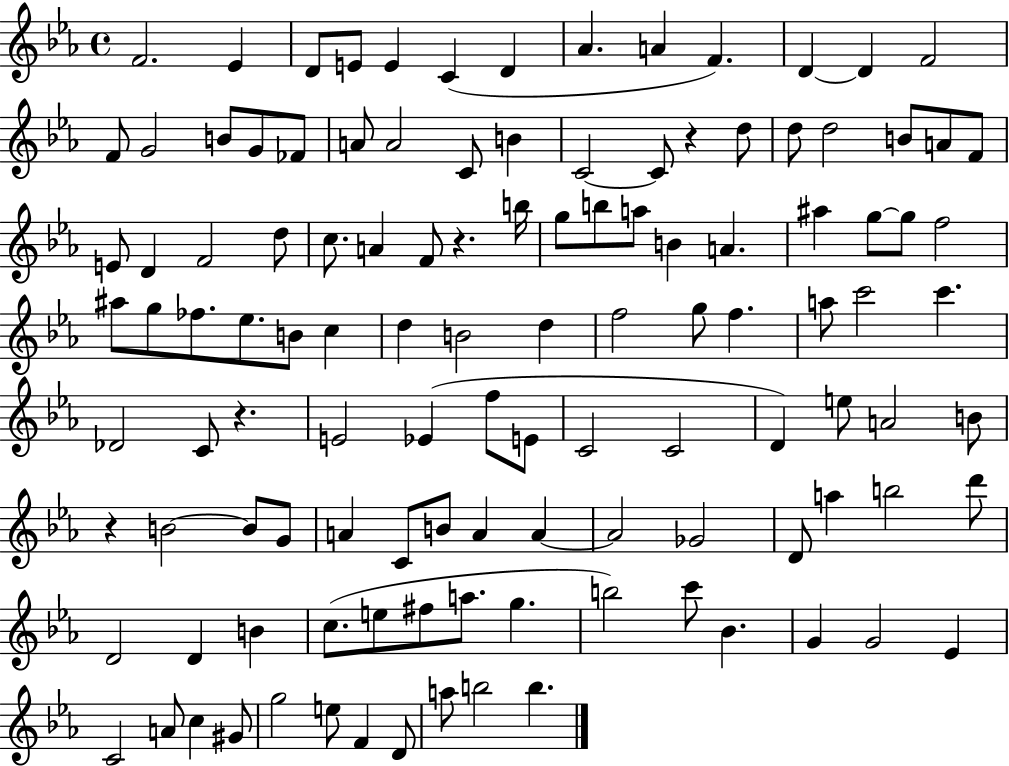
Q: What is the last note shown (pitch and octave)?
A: B5